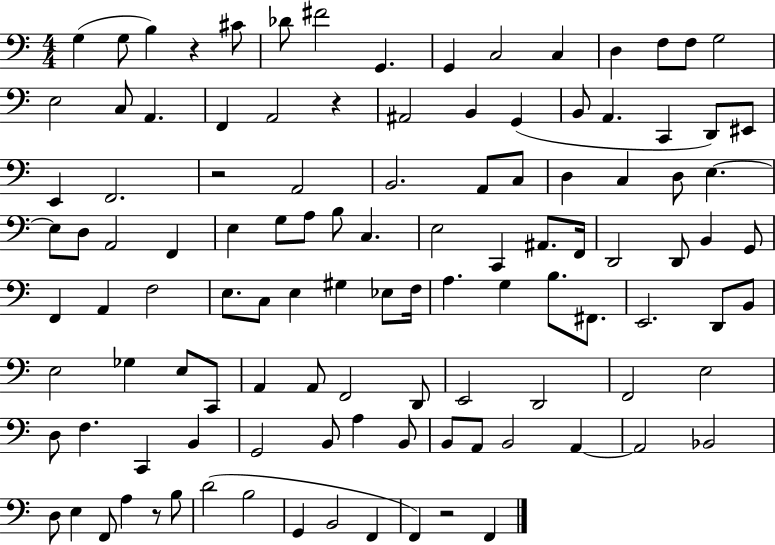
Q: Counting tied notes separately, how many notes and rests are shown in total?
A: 113